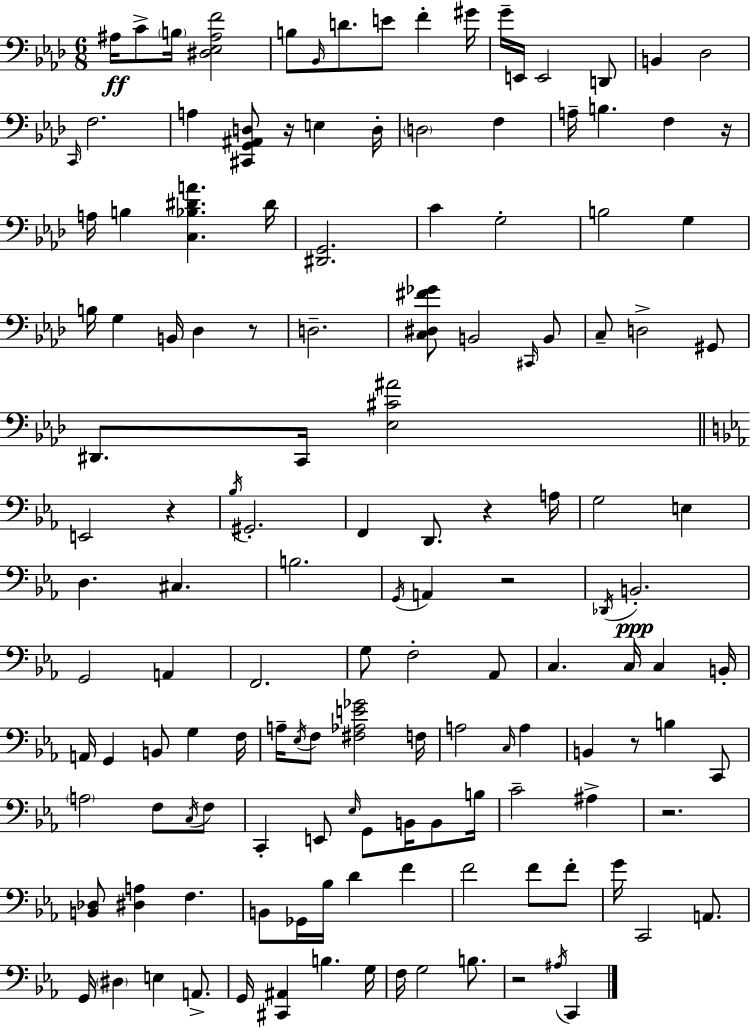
X:1
T:
M:6/8
L:1/8
K:Fm clef=bass
!ff!^A,/2 !accent!C =B,/2 [^D,E,^A,F]4 | =B, {_B,,/2} =D3/2 =E .F2 ^G/2 | !tenuto!G/2 =E,,/2 =E,,4 =D,, | =B,,2 D,4 |
{C,,/2} F,6 | =A,2 [^C,,G,,^A,,=D,] z/2 =E,2 .=D,/2 | =D,4 F,2 | !tenuto!=A,/2 =B,3 F,2 z/2 |
=A,/2 =B,2 [C,_B,^D=A]3 ^D/2 | [^D,,G,,]6 | C2 .G,4 | =B,4 G,2 |
=B,/2 G,2 =B,,/2 D,2 z | !tenuto!=D,6 | [C,^D,^F_G] =B,,4 {^C,,/2} =B,, | !tenuto!C, !accent!=D,4 ^G,, |
^D,,3/2 C,,/2 [E,^C^A]4 ||
K:Cm clef=bass
=E,,4 z2 | {/B,/2} .^G,,6 | F,,2 D,,3/2 z2 =A,/2 | G,4 =E,2 |
D,3 ^C,3 | =B,6 | {/G,,/2} =A,,2 z4 | {/_D,,/2} !ppp!.=B,,6 |
G,,4 =A,,2 | F,,6 | G, .F,4 A,, | C,3 C,/2 C,2 .=B,,/2 |
=A,,/2 G,,2 =B,, G,2 F,/2 | !tenuto!=A,/2 {/E,/2} F, [^F,_A,=E_G]4 =F,/2 | =A,4 {C,/2} =A,2 | =B,,2 z =B,2 C,, |
=A,4 F, {/C,/2} F, | .C,,2 =E,, {_E,/2} G,, =B,,/2 =B,, =B,/2 | !tenuto!C4 !accent!^A,2 | z6 |
[=B,,_D,] [^D,=A,]2 F,3 | =B,, _G,,/2 _B,/2 D2 F2 | F4 F .F | G/2 C,,4 =A,,3/2 |
G,,/2 ^D,2 =E,2 !accent!=A,,3/2 | G,,/2 [^C,,^A,,]2 =B,3 G,/2 | F,/2 G,4 =B,3/2 | z4 {/^A,/2} C,,2 |]